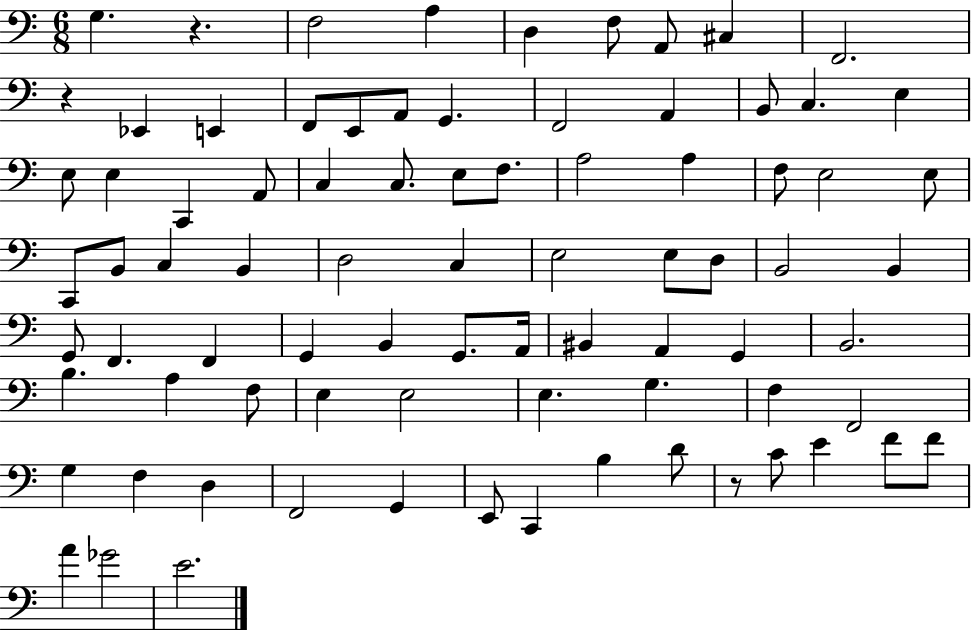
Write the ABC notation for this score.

X:1
T:
M:6/8
L:1/8
K:C clef=bass
G,3 z3 | F,4 A,2 | D,2 F, A,, ^C,2 | F,,6 |
z2 _E,,2 =E,,2 | F,, E,, A,, G,,3 | F,,4 A,,2 | B,, C,3 E,2 |
E, E,2 C,,2 A,, | C,2 C,3/2 E, F,3/2 | A,4 A,2 | F, E,4 E, |
C,, B,, C,2 B,,2 | D,4 C,2 | E,4 E, D, | B,,4 B,,2 |
G,, F,,3 F,,2 | G,,2 B,,2 G,,3/2 A,,/2 | ^B,,2 A,,2 G,,2 | B,,6 |
B,3 A,2 F, | E,2 E,4 | E,3 G,3 | F,2 F,,4 |
G,2 F,2 D,2 | F,,4 G,,2 | E,, C,,2 B,2 D | z C E2 F F |
A2 _G4 | E6 |]